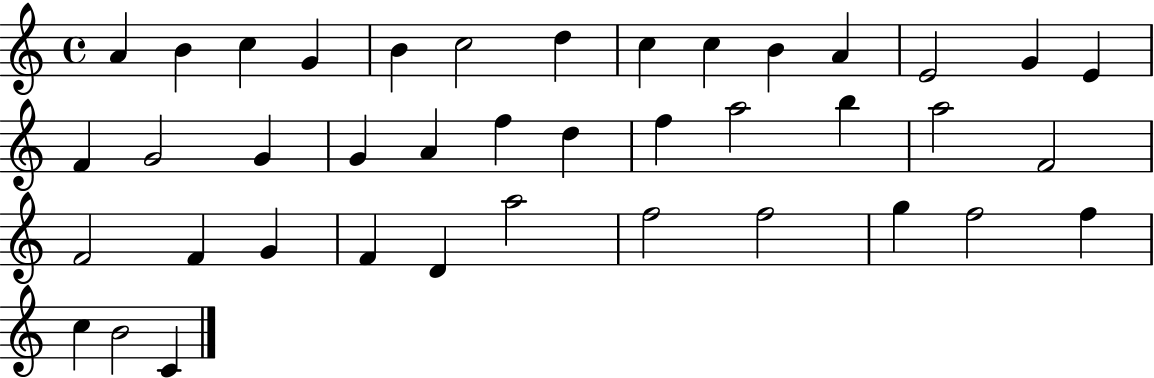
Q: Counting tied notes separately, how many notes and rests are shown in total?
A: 40